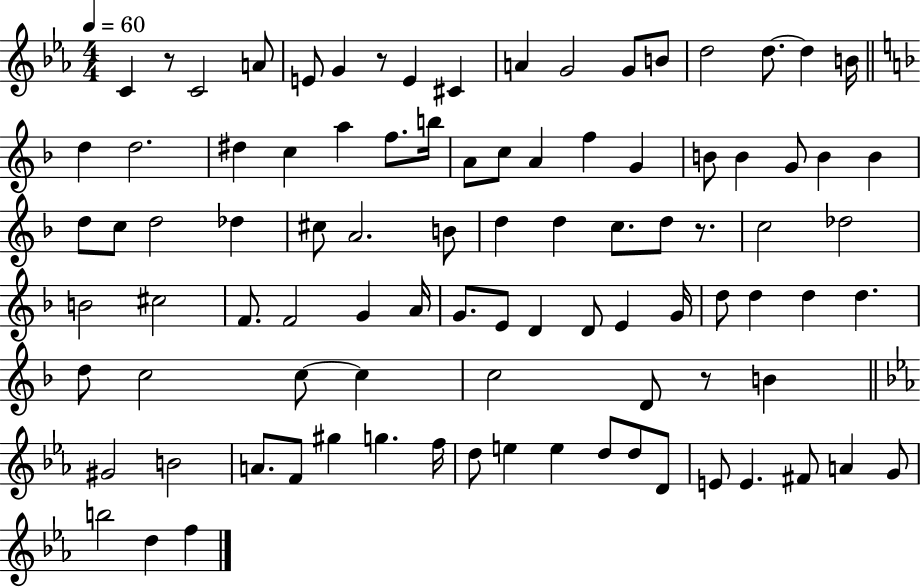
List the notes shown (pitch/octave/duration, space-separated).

C4/q R/e C4/h A4/e E4/e G4/q R/e E4/q C#4/q A4/q G4/h G4/e B4/e D5/h D5/e. D5/q B4/s D5/q D5/h. D#5/q C5/q A5/q F5/e. B5/s A4/e C5/e A4/q F5/q G4/q B4/e B4/q G4/e B4/q B4/q D5/e C5/e D5/h Db5/q C#5/e A4/h. B4/e D5/q D5/q C5/e. D5/e R/e. C5/h Db5/h B4/h C#5/h F4/e. F4/h G4/q A4/s G4/e. E4/e D4/q D4/e E4/q G4/s D5/e D5/q D5/q D5/q. D5/e C5/h C5/e C5/q C5/h D4/e R/e B4/q G#4/h B4/h A4/e. F4/e G#5/q G5/q. F5/s D5/e E5/q E5/q D5/e D5/e D4/e E4/e E4/q. F#4/e A4/q G4/e B5/h D5/q F5/q